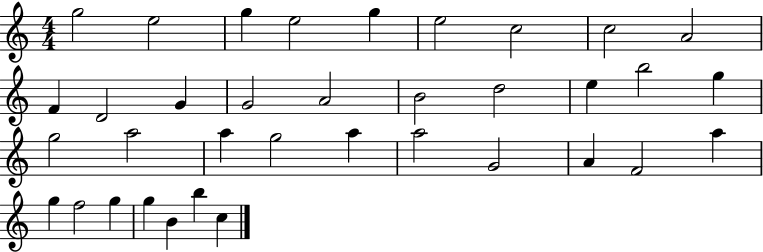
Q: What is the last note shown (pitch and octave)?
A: C5